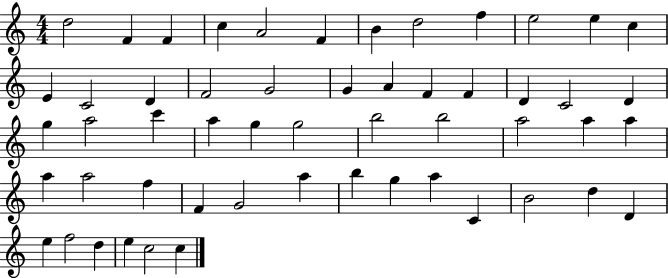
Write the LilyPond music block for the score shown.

{
  \clef treble
  \numericTimeSignature
  \time 4/4
  \key c \major
  d''2 f'4 f'4 | c''4 a'2 f'4 | b'4 d''2 f''4 | e''2 e''4 c''4 | \break e'4 c'2 d'4 | f'2 g'2 | g'4 a'4 f'4 f'4 | d'4 c'2 d'4 | \break g''4 a''2 c'''4 | a''4 g''4 g''2 | b''2 b''2 | a''2 a''4 a''4 | \break a''4 a''2 f''4 | f'4 g'2 a''4 | b''4 g''4 a''4 c'4 | b'2 d''4 d'4 | \break e''4 f''2 d''4 | e''4 c''2 c''4 | \bar "|."
}